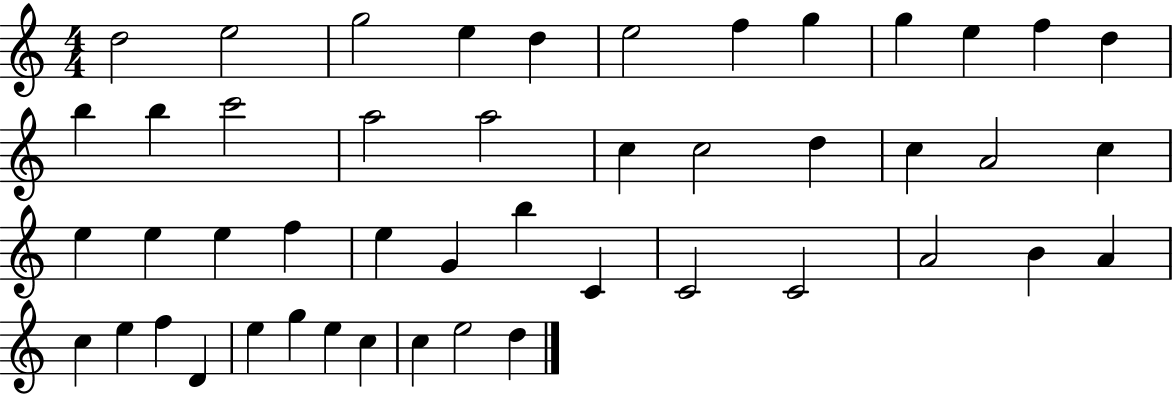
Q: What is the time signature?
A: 4/4